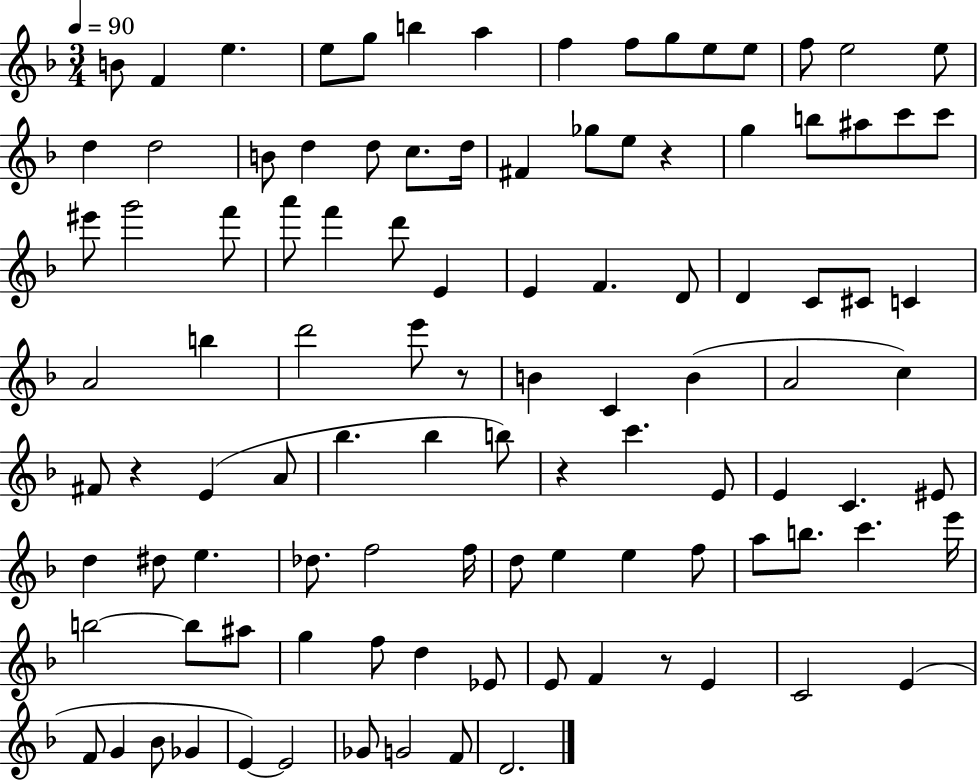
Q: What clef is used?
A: treble